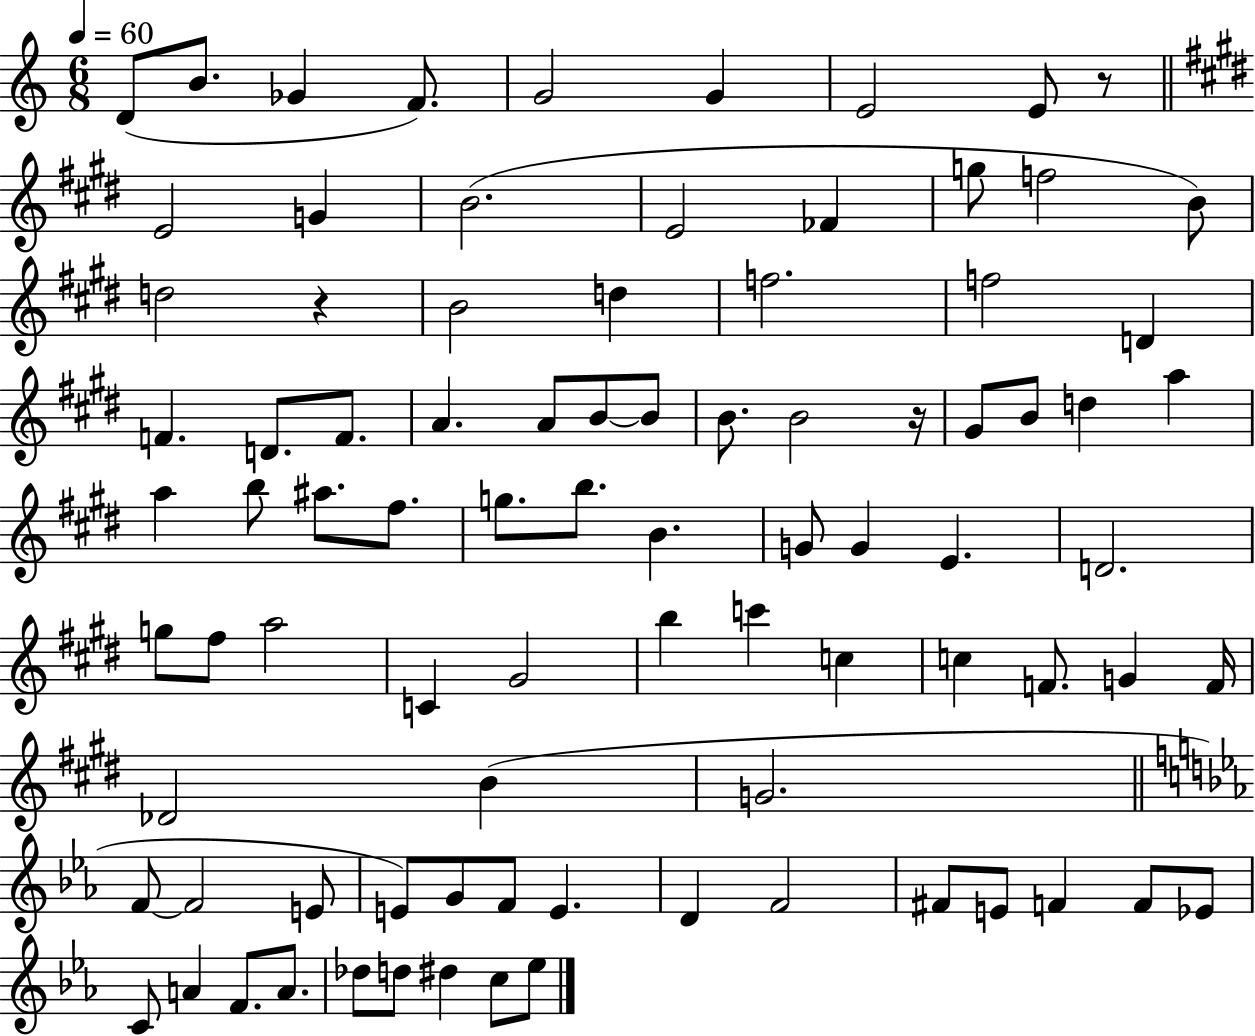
D4/e B4/e. Gb4/q F4/e. G4/h G4/q E4/h E4/e R/e E4/h G4/q B4/h. E4/h Fb4/q G5/e F5/h B4/e D5/h R/q B4/h D5/q F5/h. F5/h D4/q F4/q. D4/e. F4/e. A4/q. A4/e B4/e B4/e B4/e. B4/h R/s G#4/e B4/e D5/q A5/q A5/q B5/e A#5/e. F#5/e. G5/e. B5/e. B4/q. G4/e G4/q E4/q. D4/h. G5/e F#5/e A5/h C4/q G#4/h B5/q C6/q C5/q C5/q F4/e. G4/q F4/s Db4/h B4/q G4/h. F4/e F4/h E4/e E4/e G4/e F4/e E4/q. D4/q F4/h F#4/e E4/e F4/q F4/e Eb4/e C4/e A4/q F4/e. A4/e. Db5/e D5/e D#5/q C5/e Eb5/e